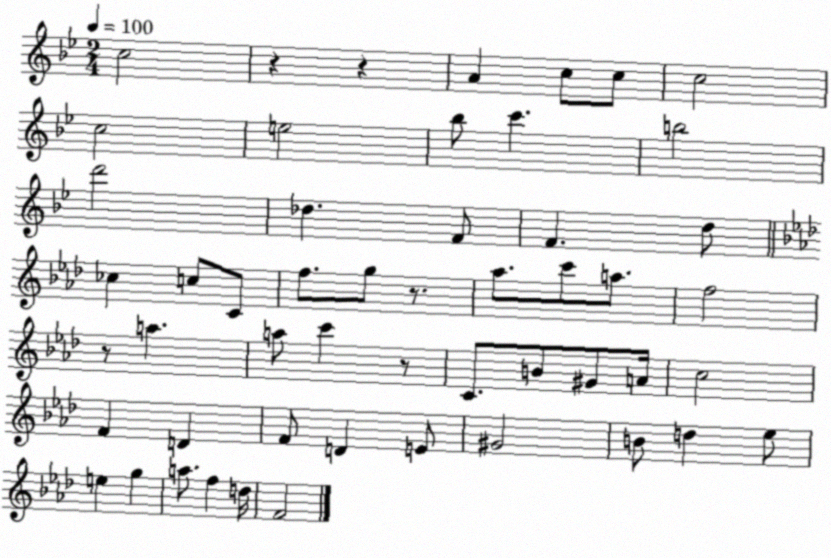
X:1
T:
M:2/4
L:1/8
Q:1/4=100
K:Bb
c4 | z2 z2 | A2 c c | c4 |
c4 | =e4 | b c'3 | =b4 |
d'4 | _d3 F | F3 d ||
K:Ab
_c2 =c =C | f3/2 g z3/2 | a3/2 c' =a3/2 | f4 |
z =a3 | =a c'2 z | C3/2 =B ^G =A/2 | c4 |
F2 =D2 | F =D2 =E | ^G4 | =B =d2 e |
=e2 g2 | =a3/2 f2 =d/2 | F4 |]